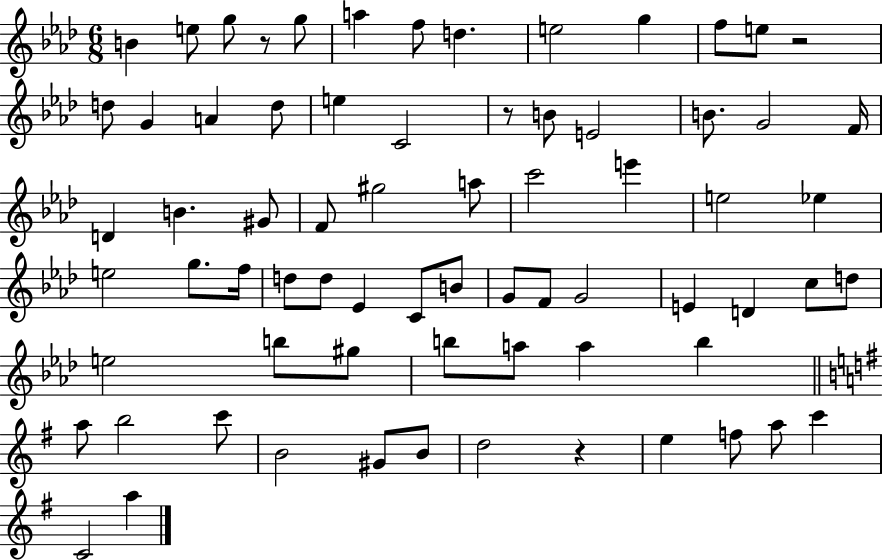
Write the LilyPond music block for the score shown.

{
  \clef treble
  \numericTimeSignature
  \time 6/8
  \key aes \major
  b'4 e''8 g''8 r8 g''8 | a''4 f''8 d''4. | e''2 g''4 | f''8 e''8 r2 | \break d''8 g'4 a'4 d''8 | e''4 c'2 | r8 b'8 e'2 | b'8. g'2 f'16 | \break d'4 b'4. gis'8 | f'8 gis''2 a''8 | c'''2 e'''4 | e''2 ees''4 | \break e''2 g''8. f''16 | d''8 d''8 ees'4 c'8 b'8 | g'8 f'8 g'2 | e'4 d'4 c''8 d''8 | \break e''2 b''8 gis''8 | b''8 a''8 a''4 b''4 | \bar "||" \break \key g \major a''8 b''2 c'''8 | b'2 gis'8 b'8 | d''2 r4 | e''4 f''8 a''8 c'''4 | \break c'2 a''4 | \bar "|."
}